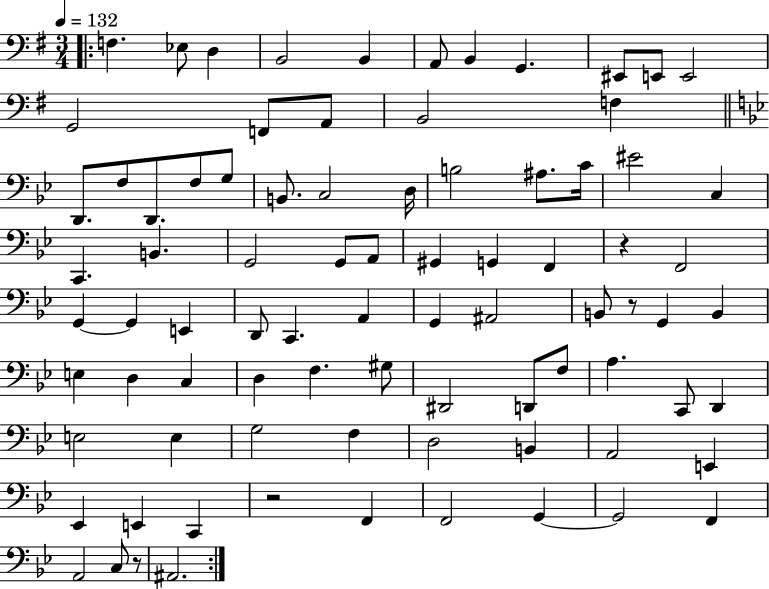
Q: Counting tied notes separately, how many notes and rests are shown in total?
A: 84